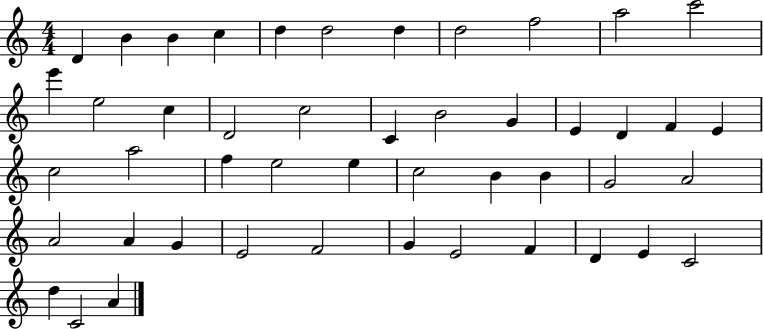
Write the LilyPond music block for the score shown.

{
  \clef treble
  \numericTimeSignature
  \time 4/4
  \key c \major
  d'4 b'4 b'4 c''4 | d''4 d''2 d''4 | d''2 f''2 | a''2 c'''2 | \break e'''4 e''2 c''4 | d'2 c''2 | c'4 b'2 g'4 | e'4 d'4 f'4 e'4 | \break c''2 a''2 | f''4 e''2 e''4 | c''2 b'4 b'4 | g'2 a'2 | \break a'2 a'4 g'4 | e'2 f'2 | g'4 e'2 f'4 | d'4 e'4 c'2 | \break d''4 c'2 a'4 | \bar "|."
}